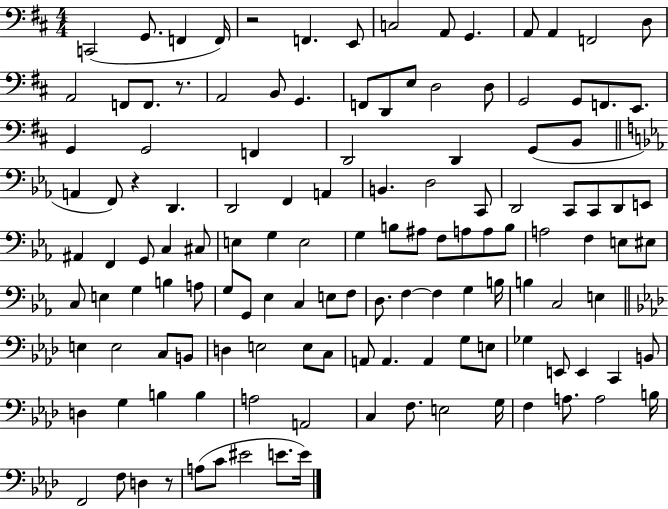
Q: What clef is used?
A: bass